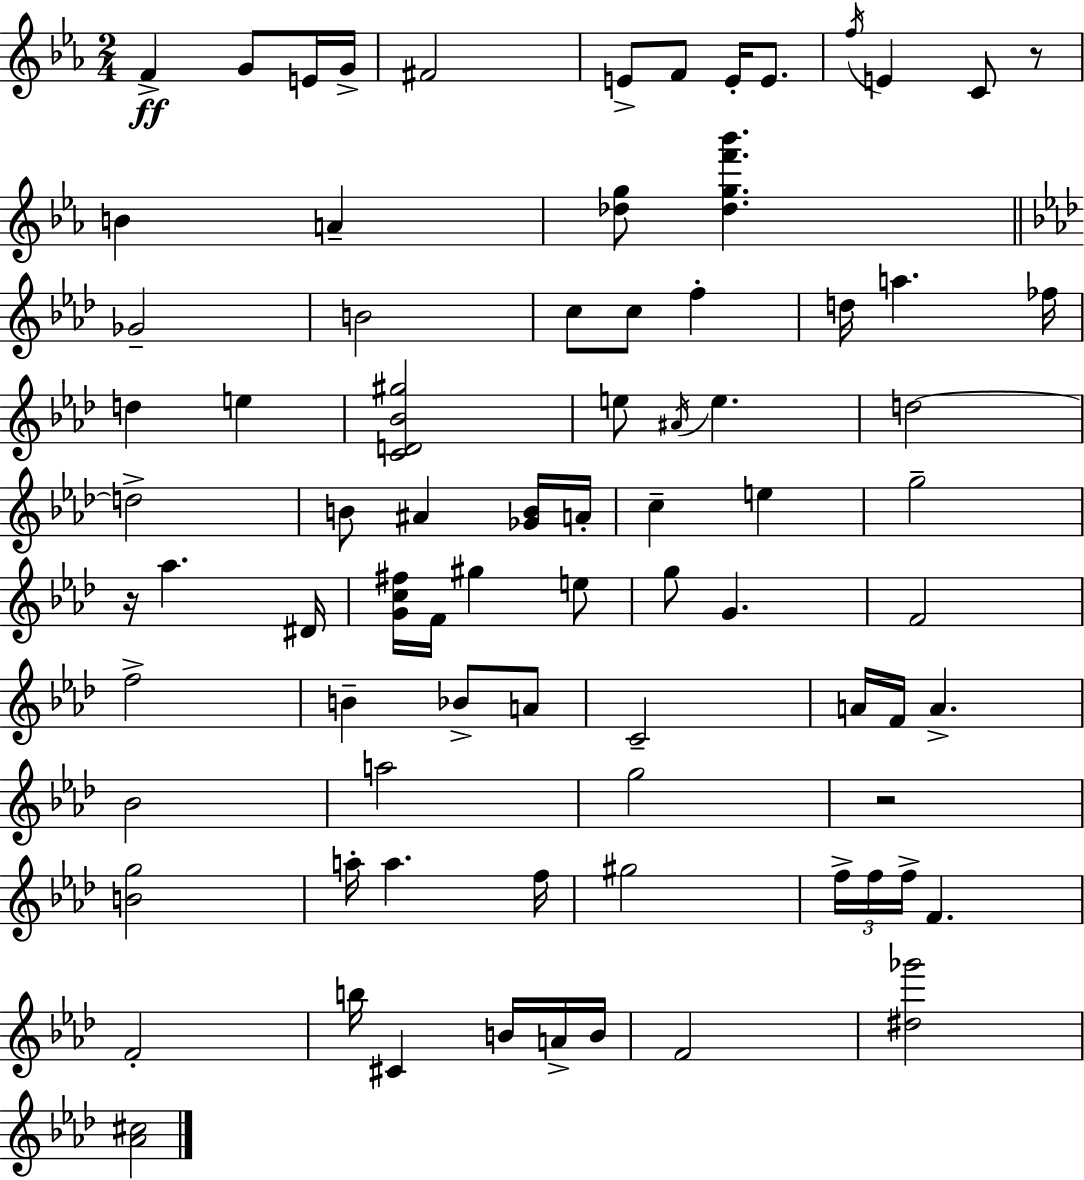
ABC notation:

X:1
T:
M:2/4
L:1/8
K:Cm
!ff!!accent!F2 G =E/2 !accent!G/2 | ^F4 | !accent!=E F .=E/2 =E3/2 | {/f/2} =E2 C z |
=B2 !tenuto!=A2 | [_dg] [_dgf'b']3 ||
K:Fm
!tenuto!_G4 | =B4 | c c .f2 | =d/2 =a3 _f/2 |
=d2 =e2 | [C=DB^g]4 | =e {/^A/2} =e3 | =d4- |
!accent!=d4 | =B ^A2 [_G=B]/2 .=A/2 | !tenuto!c2 =e2 | !tenuto!g4 |
z/2 a3 ^D/2 | [Gc^f]/2 =F/2 ^g2 =e | g G3 | F4 |
!accent!f4 | !tenuto!=B2 !accent!_B =A | !tenuto!C4 | =A/2 F/2 !accent!=A3 |
B4 | =a4 | g4 | z4 |
[=Bg]4 | .=a/2 =a3 f/2 | ^g4 | (3!accent!f/2 f/2 !accent!f/2 F3 |
.F4 | =b/2 ^C2 =B/2 !accent!=A/2 =B/2 | F4 | [^d_g']4 |
[A^c]4 |]